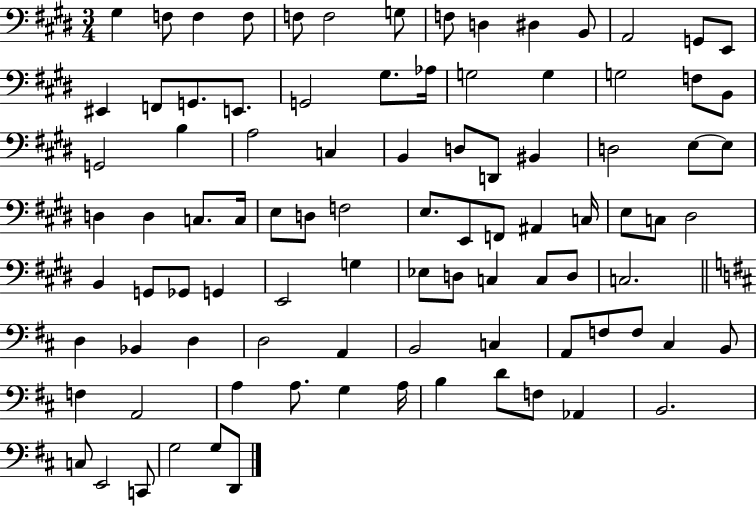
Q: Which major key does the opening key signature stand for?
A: E major